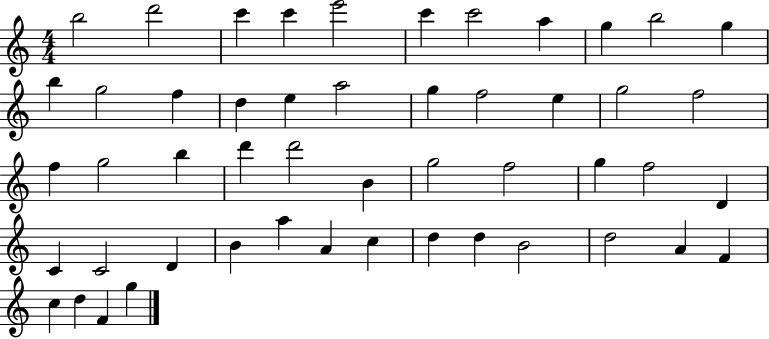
X:1
T:
M:4/4
L:1/8
K:C
b4 d'4 | c'2 c'2 e'4 | c'2 c'4 a2 | g2 b4 g2 |
b2 g4 f2 | d2 e2 a4 | g2 f4 e2 | g4 f4 |
f2 g4 b2 | d'2 d'4 B2 | g4 f4 | g2 f4 D2 |
C2 C4 D2 | B2 a2 A2 c2 | d2 d2 B4 | d4 A2 F2 |
c2 d2 F2 g2 |]